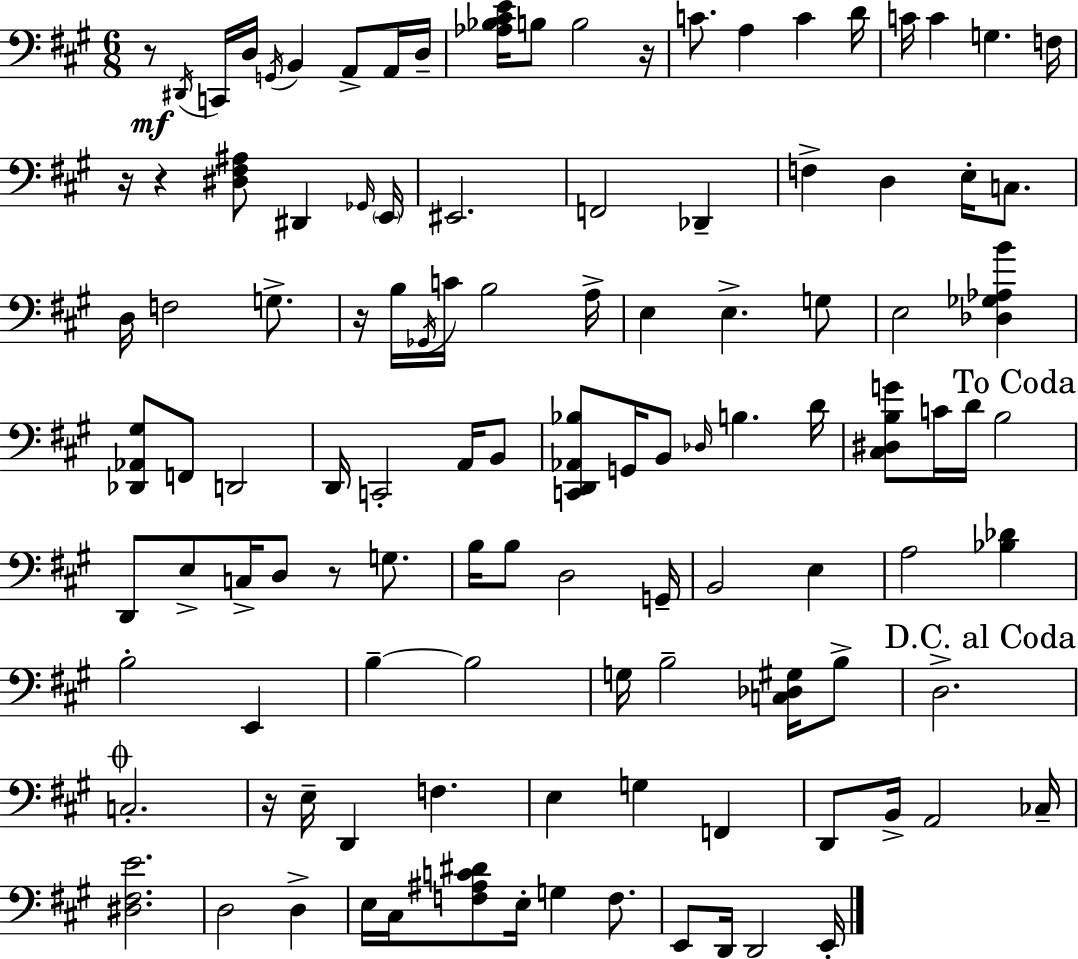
X:1
T:
M:6/8
L:1/8
K:A clef=bass
!mf!z {/^D,,/2} =C,,/2 =D,/2 {/=G,,/2} B,,2 !accent!A,, A,,/2 !tenuto!=D,/2 | [_A,_B,CE]/2 =B, =B,4 z/2 | =C3/2 A,2 =C2 D/2 | =C/2 =C2 =G,3 =F,/2 |
z/2 z2 [^D,F,^A,] ^D,,2 {_G,,/2} E,,/2 | ^E,,6 | =F,,4 !tenuto!_D,,2 | !accent!=F,2 D,2 .E,/2 =C,3/2 |
D,/2 =F,4 !accent!=G,3/2 | z/2 B,/2 {/_G,,/2} =C/2 B,4 !accent!A,/2 | E,2 !accent!E,3 =G, | E,4 [_D,_G,_A,B]2 |
[_D,,_A,,G,] =F,, =D,,4 | D,,/2 .=C,,4 A,,/2 B,, | [=C,,D,,_A,,_B,] =G,,/2 =B,, {_D,/2} =B,3 =D/2 | [C,^D,B,=G] =C/2 =D/2 B,4 "^To Coda"|
D,, !accent!E, !accent!=C,/2 D, z =G,3/2 | B,/2 B, D,4 !tenuto!=G,,/2 | B,,4 E,2 | A,4 [_B,_D]2 |
.B,4 E,,2 | !tenuto!B,2- B,4 | =G,/2 !tenuto!B,4 [=C,_D,^G,]/2 !accent!B, | !accent!D,6 "^D.C. al Coda"|
!coda!.=C,6 | z/2 !tenuto!E,/2 D,,2 =F,3 | E,2 =G,2 =F,,2 | D,, !accent!B,,/2 A,,4 !tenuto!_C,/2 |
[^D,F,E]6 | D,4 !accent!D,2 | E,/2 C,/2 [=F,^A,=C^D] .E,/2 =G,2 =F,3/2 | E,, D,,/2 D,,4 .E,,/2 |]